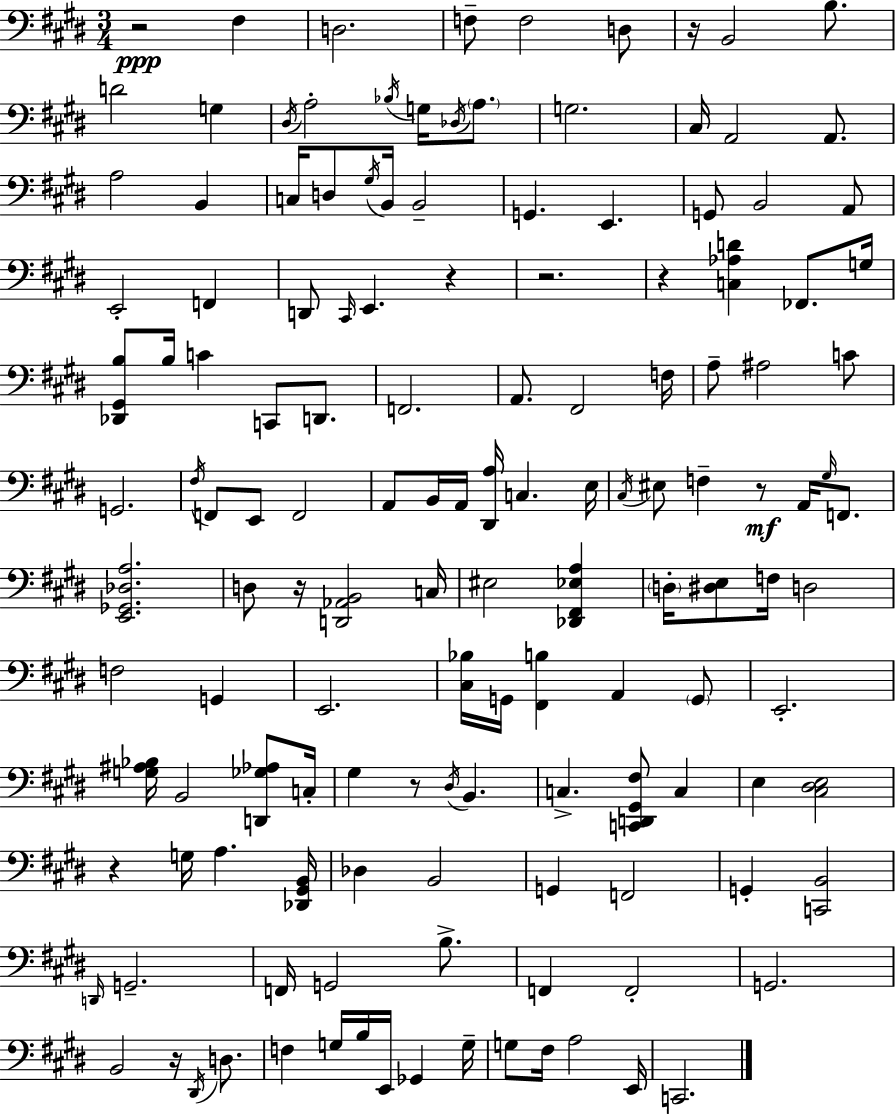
R/h F#3/q D3/h. F3/e F3/h D3/e R/s B2/h B3/e. D4/h G3/q {D#3/s} A3/h {Bb3/s} G3/s {Db3/s} A3/e. G3/h. C#3/s A2/h A2/e. A3/h B2/q C3/s D3/e {G#3/s} B2/s B2/h G2/q. E2/q. G2/e B2/h A2/e E2/h F2/q D2/e {C#2/s} E2/q. R/q R/h. R/q [C3,Ab3,D4]/q Fb2/e. G3/s [Db2,G#2,B3]/e B3/s C4/q C2/e D2/e. F2/h. A2/e. F#2/h F3/s A3/e A#3/h C4/e G2/h. {F#3/s} F2/e E2/e F2/h A2/e B2/s A2/s [D#2,A3]/s C3/q. E3/s {C#3/s} E#3/e F3/q R/e A2/s {G#3/s} F2/e. [E2,Gb2,Db3,A3]/h. D3/e R/s [D2,Ab2,B2]/h C3/s E#3/h [Db2,F#2,Eb3,A3]/q D3/s [D#3,E3]/e F3/s D3/h F3/h G2/q E2/h. [C#3,Bb3]/s G2/s [F#2,B3]/q A2/q G2/e E2/h. [G3,A#3,Bb3]/s B2/h [D2,Gb3,Ab3]/e C3/s G#3/q R/e {D#3/s} B2/q. C3/q. [C2,D2,G#2,F#3]/e C3/q E3/q [C#3,D#3,E3]/h R/q G3/s A3/q. [Db2,G#2,B2]/s Db3/q B2/h G2/q F2/h G2/q [C2,B2]/h {D2/s} G2/h. F2/s G2/h B3/e. F2/q F2/h G2/h. B2/h R/s {D#2/s} D3/e. F3/q G3/s B3/s E2/s Gb2/q G3/s G3/e F#3/s A3/h E2/s C2/h.